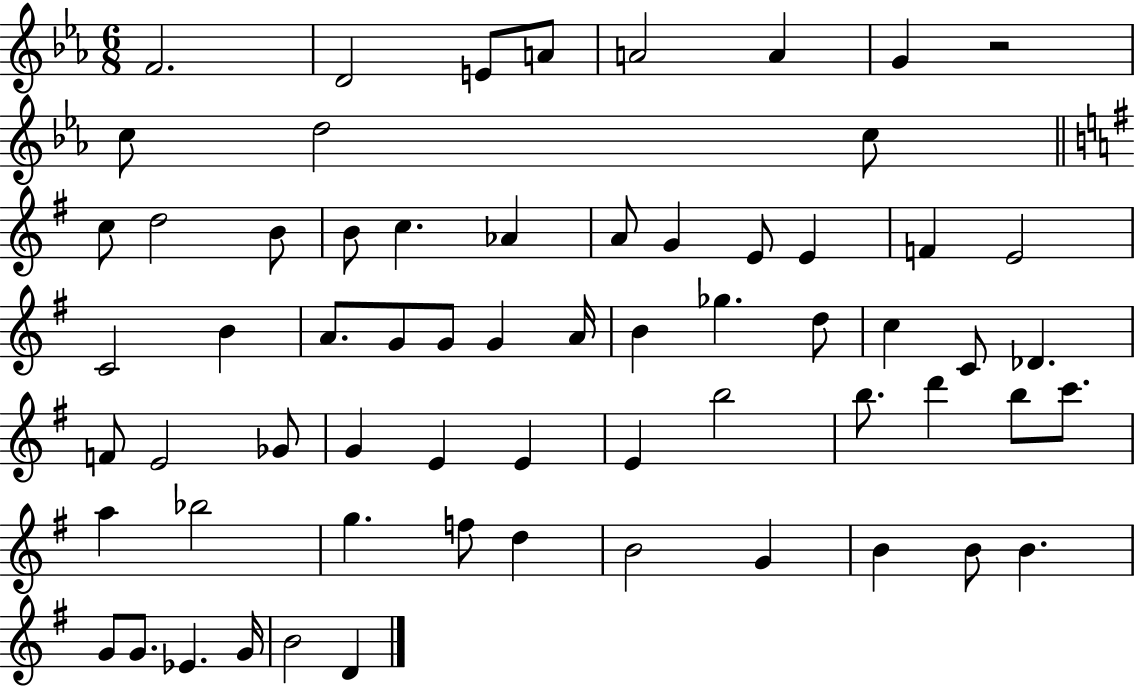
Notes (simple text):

F4/h. D4/h E4/e A4/e A4/h A4/q G4/q R/h C5/e D5/h C5/e C5/e D5/h B4/e B4/e C5/q. Ab4/q A4/e G4/q E4/e E4/q F4/q E4/h C4/h B4/q A4/e. G4/e G4/e G4/q A4/s B4/q Gb5/q. D5/e C5/q C4/e Db4/q. F4/e E4/h Gb4/e G4/q E4/q E4/q E4/q B5/h B5/e. D6/q B5/e C6/e. A5/q Bb5/h G5/q. F5/e D5/q B4/h G4/q B4/q B4/e B4/q. G4/e G4/e. Eb4/q. G4/s B4/h D4/q